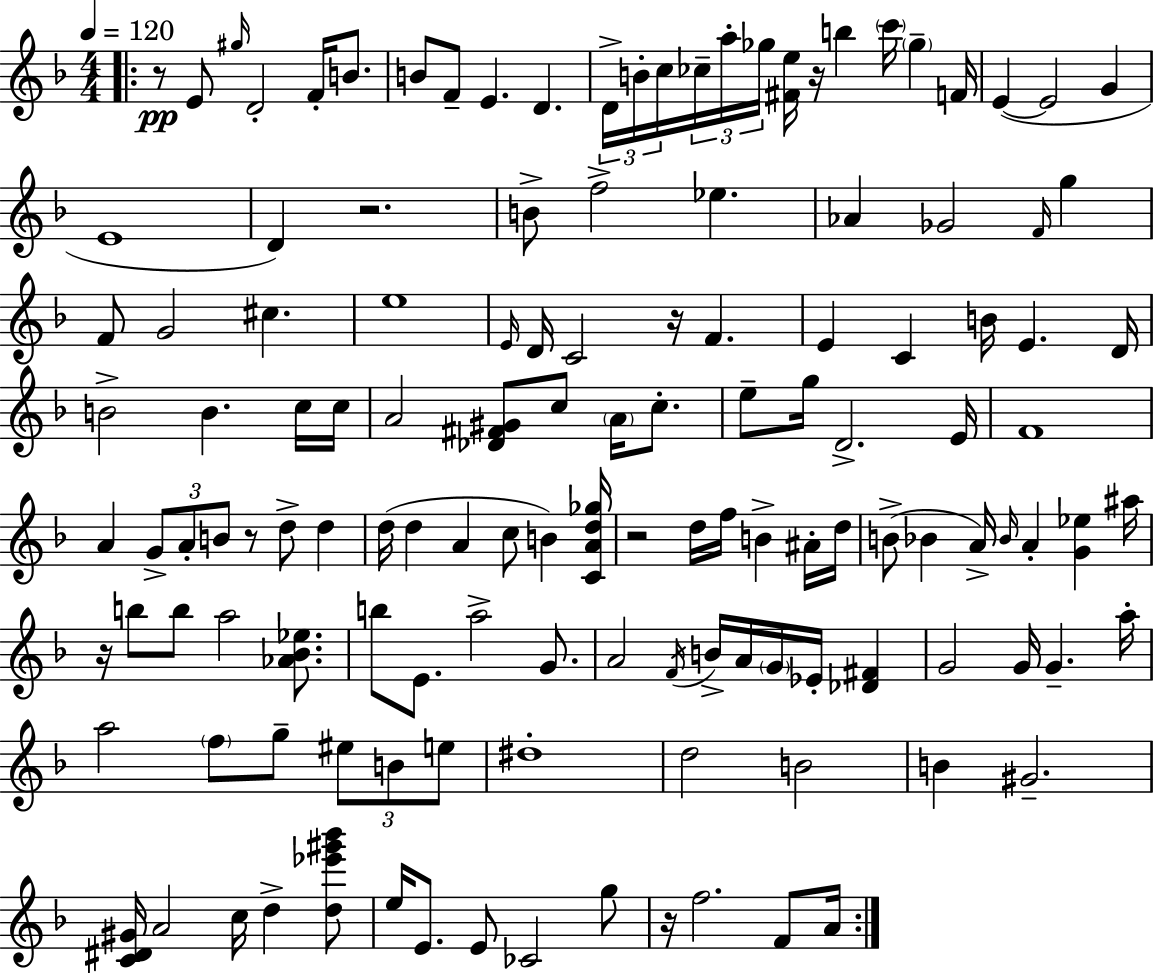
R/e E4/e {G#5/s} D4/h F4/s B4/e. B4/e F4/e E4/q. D4/q. 3(D4/s B4/s C5/s) 3(Cb5/s A5/s Gb5/s) [F#4,E5]/s R/s B5/q C6/s Gb5/q F4/s E4/q E4/h G4/q E4/w D4/q R/h. B4/e F5/h Eb5/q. Ab4/q Gb4/h {F4/s} G5/q F4/e G4/h C#5/q. E5/w {E4/s} D4/s C4/h R/s F4/q. E4/q C4/q B4/s E4/q. D4/s B4/h B4/q. C5/s C5/s A4/h [Db4,F#4,G#4]/e C5/e A4/s C5/e. E5/e G5/s D4/h. E4/s F4/w A4/q 3(G4/e A4/e B4/e) R/e D5/e D5/q D5/s D5/q A4/q C5/e B4/q [C4,A4,D5,Gb5]/s R/h D5/s F5/s B4/q A#4/s D5/s B4/e Bb4/q A4/s {Bb4/s} A4/q [G4,Eb5]/q A#5/s R/s B5/e B5/e A5/h [Ab4,Bb4,Eb5]/e. B5/e E4/e. A5/h G4/e. A4/h {F4/s} B4/s A4/s G4/s Eb4/s [Db4,F#4]/q G4/h G4/s G4/q. A5/s A5/h F5/e G5/e 3(E#5/e B4/e E5/e) D#5/w D5/h B4/h B4/q G#4/h. [C4,D#4,G#4]/s A4/h C5/s D5/q [D5,Eb6,G#6,Bb6]/e E5/s E4/e. E4/e Cb4/h G5/e R/s F5/h. F4/e A4/s